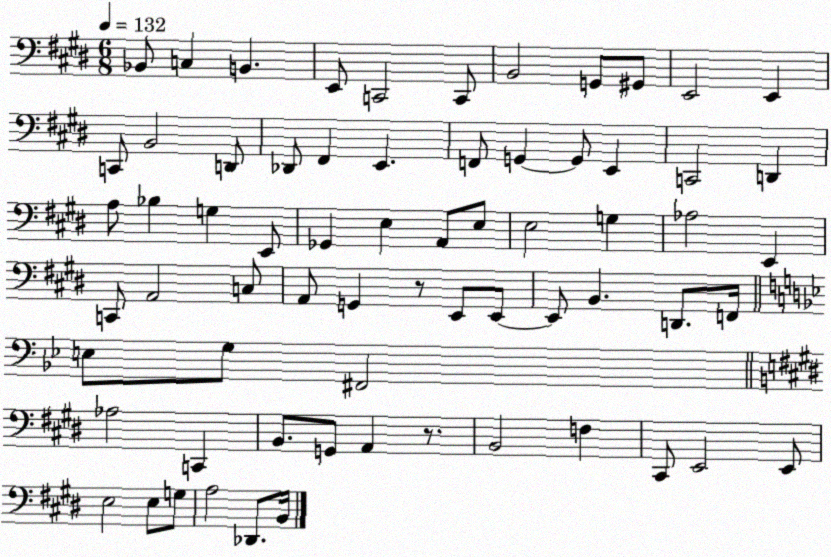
X:1
T:
M:6/8
L:1/8
Q:1/4=132
K:E clef=bass
_B,, =C,2 =B,,3 | E,, =C,,4 =C,, | B,,4 =G,, ^G,, | E,,4 E,,2 |
=C,, B,,4 =D,, | _D,, F,,2 E,,3 | =F,, =G,,2- =G,, E,,2 | =C,,4 =D,,2 |
A, _B,2 =G,2 E,, | _G,,2 E,2 A,, E, | E,4 =G,2 | _A,4 E,,2 |
=C,, A,,4 =C, | A,, =G,,2 z E,, E,,- | E,, B,,3 =D,,3/2 =F,,/2 ||
K:Bb clef=bass
=E, G, ^F,,4 ||
K:E clef=bass
_A,4 =C,,2 | B,,3/2 =G,, A,,2 z3/2 | B,,4 =F,2 | C,, E,,4 E,, |
E,4 E, =G, | A,4 _D,,3/2 B,,/2 |]